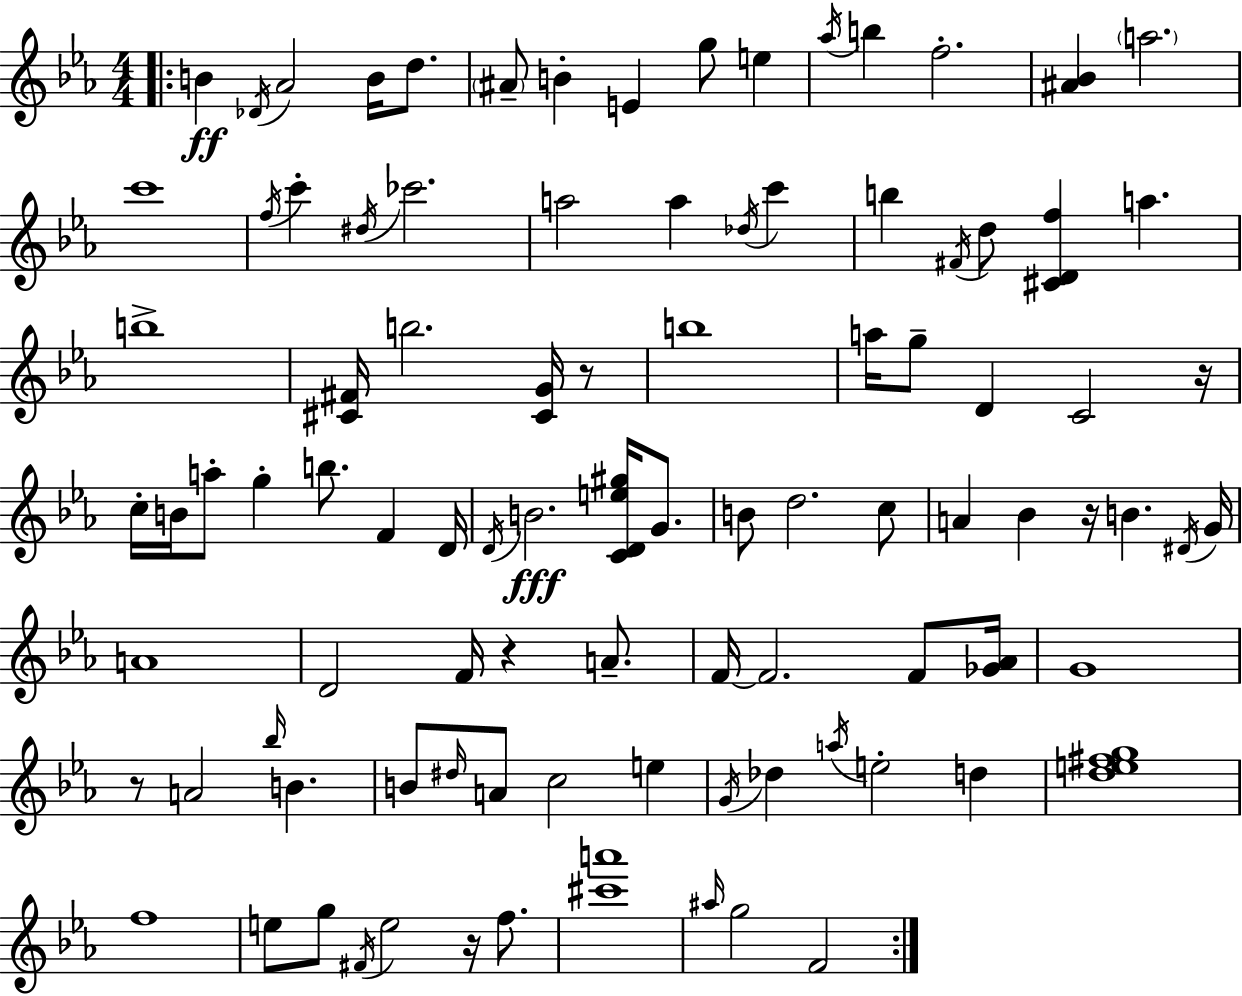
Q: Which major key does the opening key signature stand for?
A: Eb major